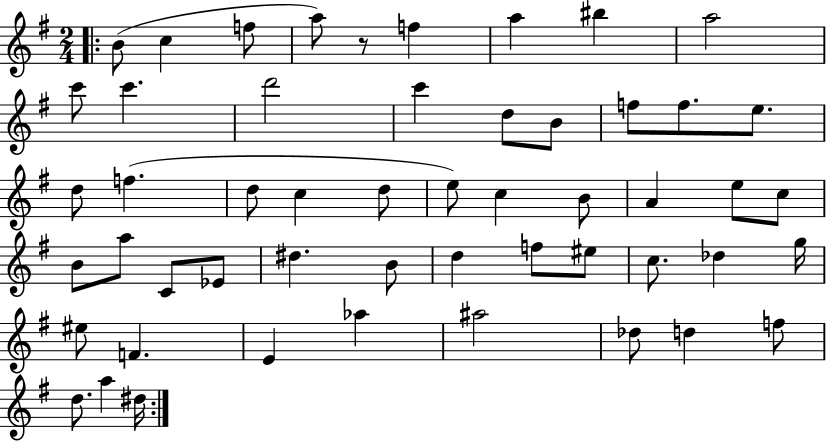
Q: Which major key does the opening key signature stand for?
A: G major